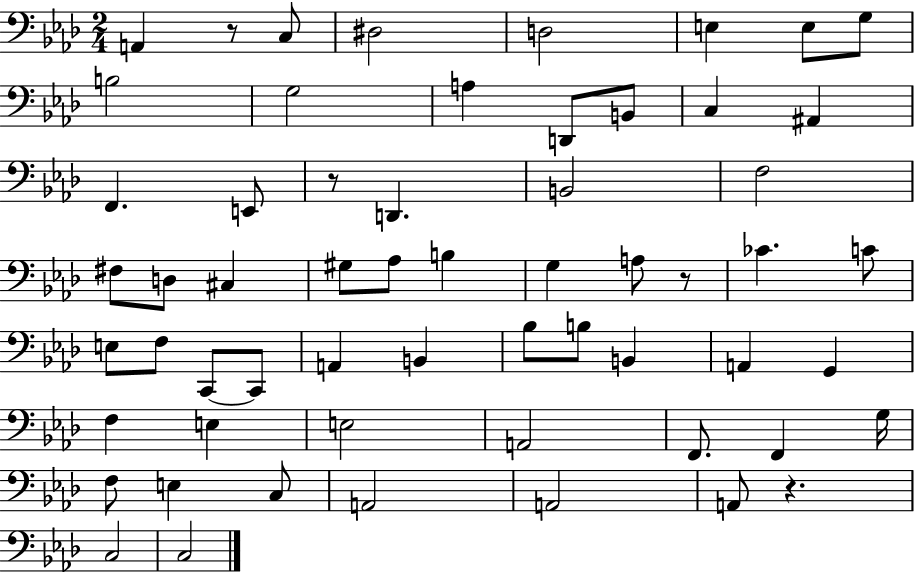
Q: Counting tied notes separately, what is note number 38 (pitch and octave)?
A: B2